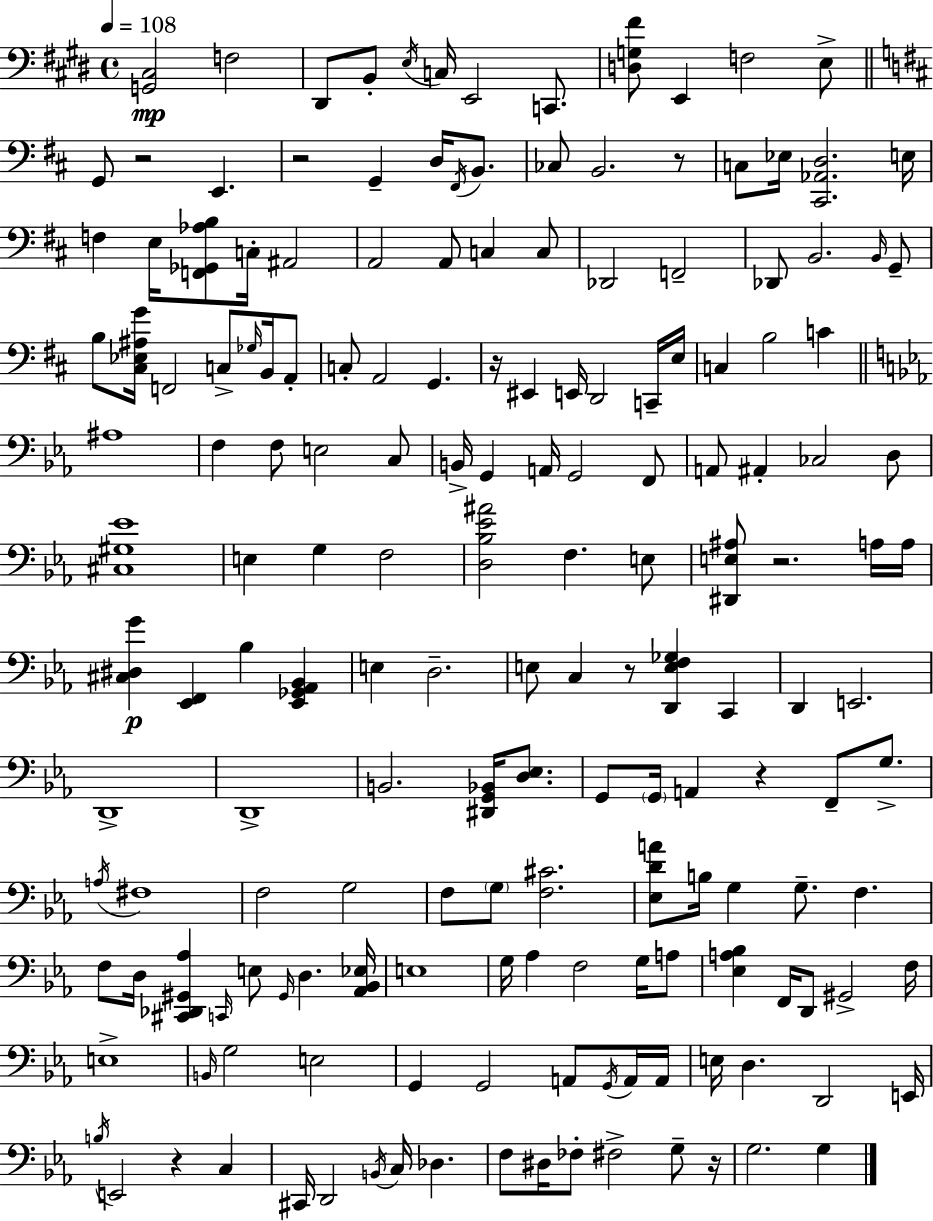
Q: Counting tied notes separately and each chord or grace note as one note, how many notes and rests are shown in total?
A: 172